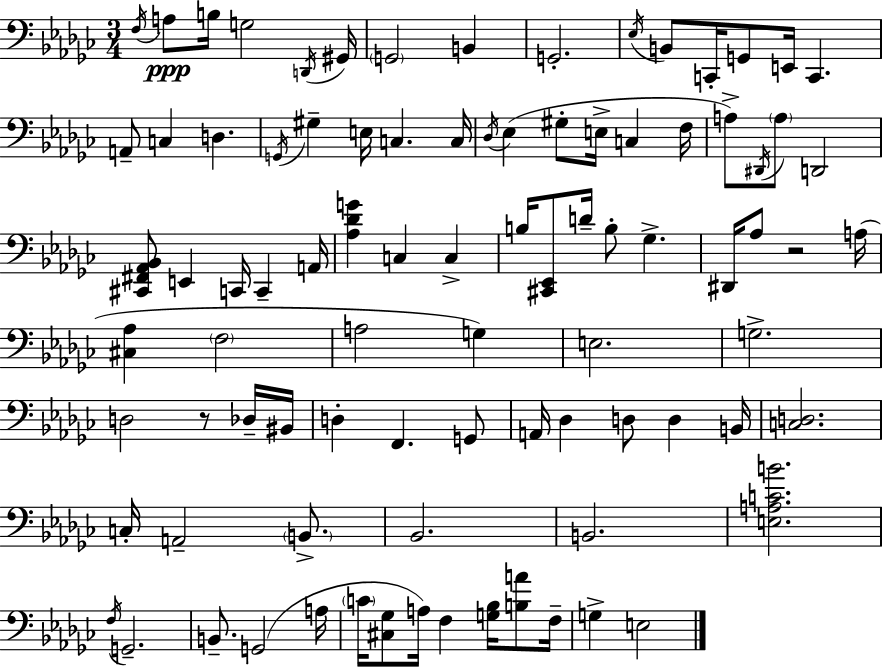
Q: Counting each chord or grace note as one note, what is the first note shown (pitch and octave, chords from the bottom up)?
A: F3